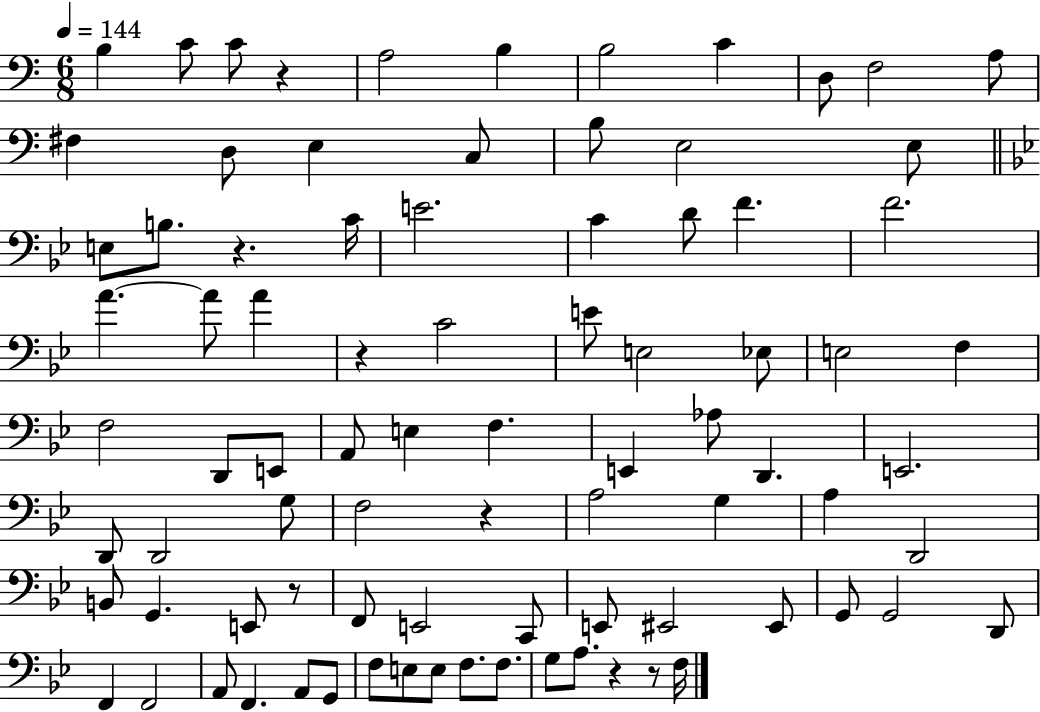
X:1
T:
M:6/8
L:1/8
Q:1/4=144
K:C clef=bass
B,2 C C z2 | A,4 B,2 | B,4 C2 | D, F,4 A, |
^F,2 D, E,2 C, | B, E,4 E, ||
K:Bb clef=bass
=E, =B,3/2 z3 C/2 | =E6 | C2 D F3 | F6 |
A3- A A2 | z2 C4 | =E =E,4 _E, | =E,4 F,2 |
F,4 D,, =E,, | A,, =E,2 F,3 | =E,,2 _A, D,,3 | =E,,6 |
D,, D,,4 G, | F,4 z2 | A,4 G,2 | A,2 D,,4 |
=B,, G,,3 =E,, z | F,, =E,,4 C,, | =E,, ^E,,4 ^E,, | G,, G,,4 D,, |
F,,2 F,,4 | A,, F,,3 A,, G,, | F, =E, =E, F,3/2 F,3/2 | G, A,3/2 z2 z F,/2 |]